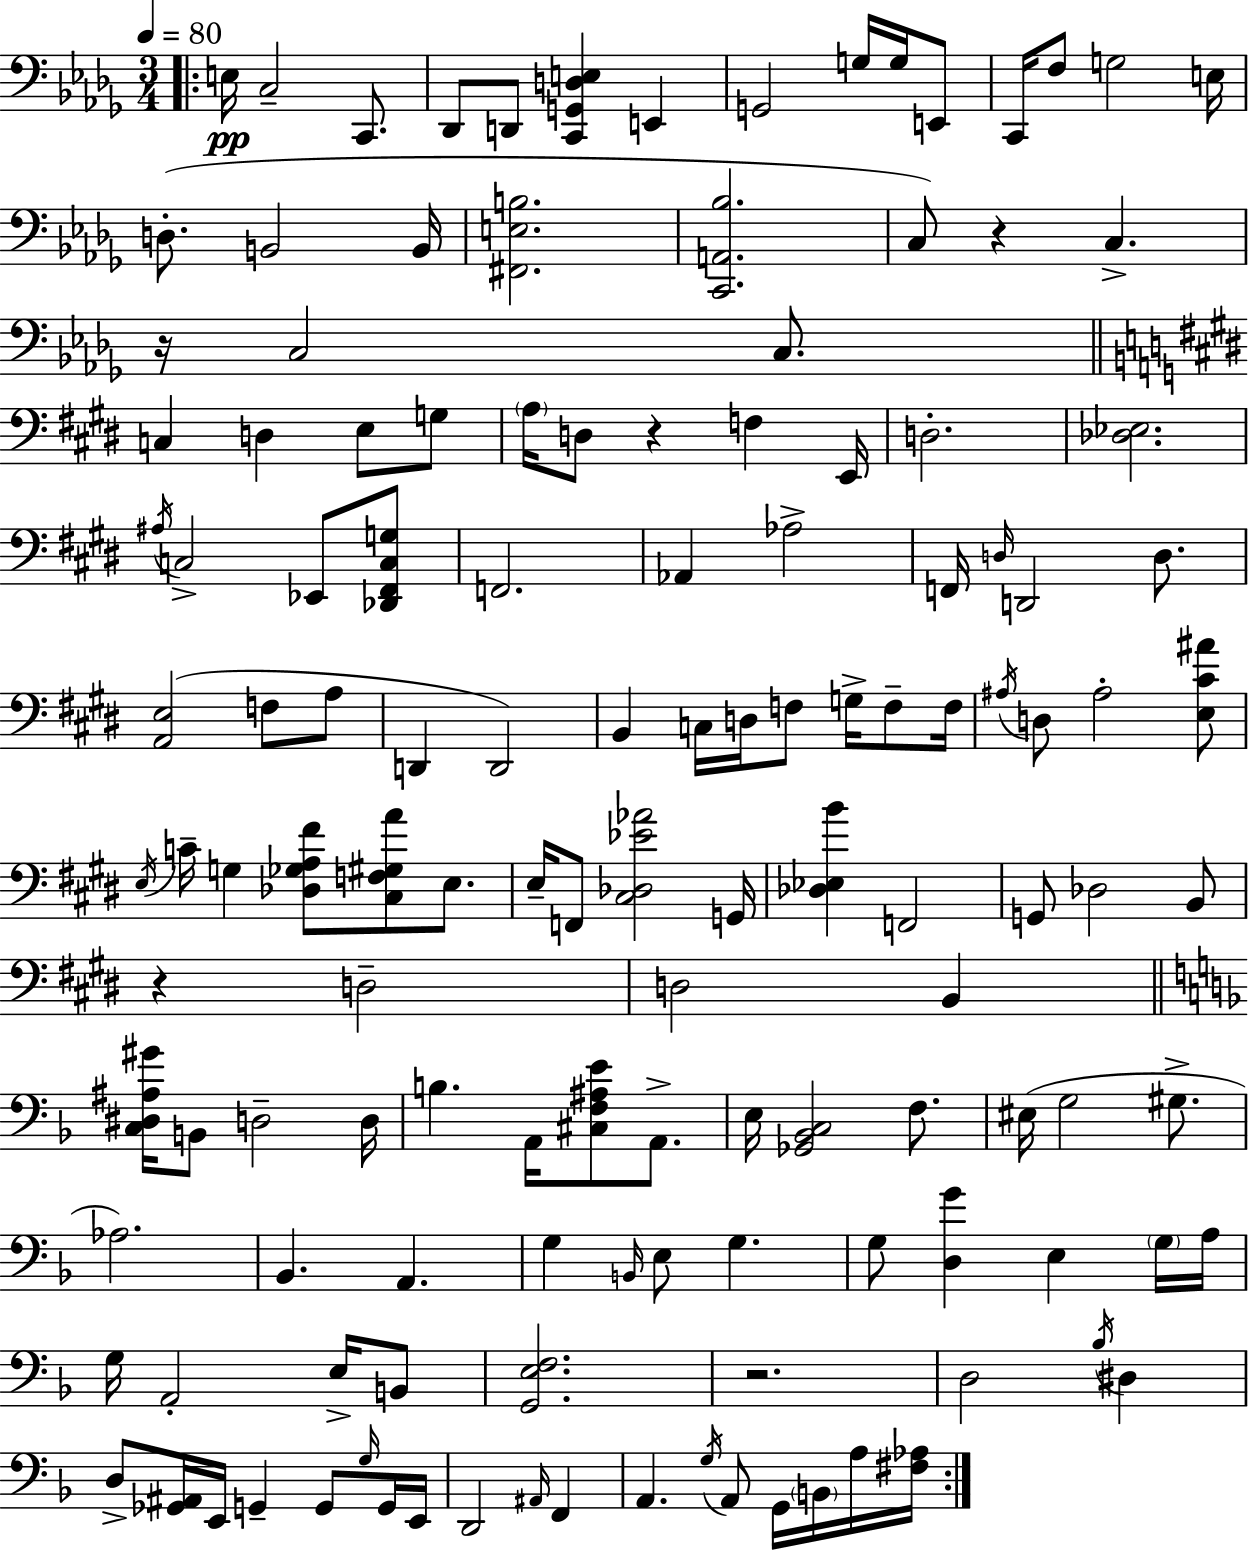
E3/s C3/h C2/e. Db2/e D2/e [C2,G2,D3,E3]/q E2/q G2/h G3/s G3/s E2/e C2/s F3/e G3/h E3/s D3/e. B2/h B2/s [F#2,E3,B3]/h. [C2,A2,Bb3]/h. C3/e R/q C3/q. R/s C3/h C3/e. C3/q D3/q E3/e G3/e A3/s D3/e R/q F3/q E2/s D3/h. [Db3,Eb3]/h. {A#3/s} C3/h Eb2/e [Db2,F#2,C3,G3]/e F2/h. Ab2/q Ab3/h F2/s {D3/s} D2/h D3/e. [A2,E3]/h F3/e A3/e D2/q D2/h B2/q C3/s D3/s F3/e G3/s F3/e F3/s {A#3/s} D3/e A#3/h [E3,C#4,A#4]/e {E3/s} C4/s G3/q [Db3,Gb3,A3,F#4]/e [C#3,F3,G#3,A4]/e E3/e. E3/s F2/e [C#3,Db3,Eb4,Ab4]/h G2/s [Db3,Eb3,B4]/q F2/h G2/e Db3/h B2/e R/q D3/h D3/h B2/q [C3,D#3,A#3,G#4]/s B2/e D3/h D3/s B3/q. A2/s [C#3,F3,A#3,E4]/e A2/e. E3/s [Gb2,Bb2,C3]/h F3/e. E#3/s G3/h G#3/e. Ab3/h. Bb2/q. A2/q. G3/q {B2/s} E3/e G3/q. G3/e [D3,G4]/q E3/q G3/s A3/s G3/s A2/h E3/s B2/e [G2,E3,F3]/h. R/h. D3/h {Bb3/s} D#3/q D3/e [Gb2,A#2]/s E2/s G2/q G2/e {G3/s} G2/s E2/s D2/h {A#2/s} F2/q A2/q. {G3/s} A2/e G2/s B2/s A3/s [F#3,Ab3]/s